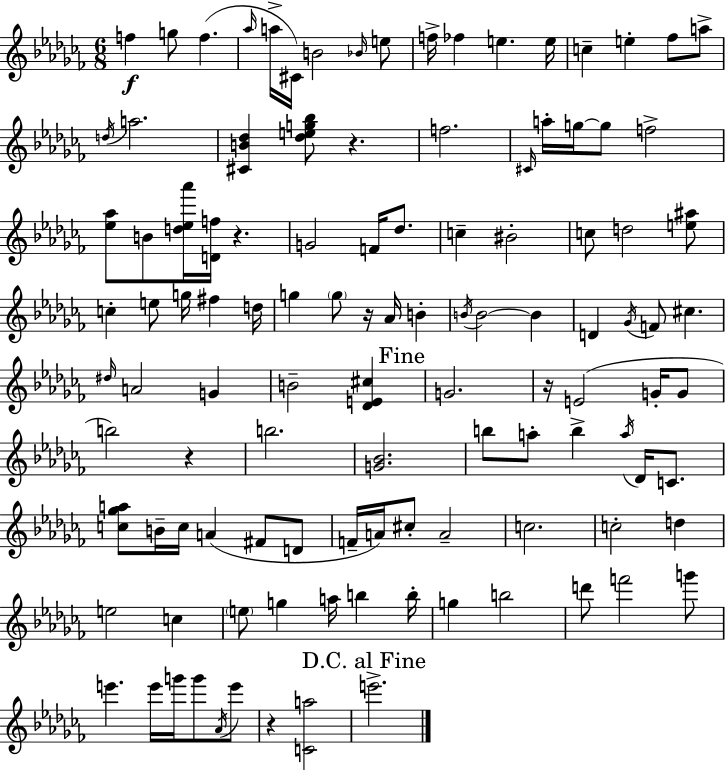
{
  \clef treble
  \numericTimeSignature
  \time 6/8
  \key aes \minor
  f''4\f g''8 f''4.( | \grace { aes''16 } a''16-> cis'16) b'2 \grace { bes'16 } e''8 | f''16-> fes''4 e''4. e''16 | c''4-- e''4-. fes''8 a''8-> | \break \acciaccatura { d''16 } a''2. | <cis' b' des''>4 <des'' e'' g'' bes''>8 r4. | f''2. | \grace { cis'16 } a''16-. g''16~ g''8 f''2-> | \break <ees'' aes''>8 b'8 <d'' ees'' aes'''>16 <d' f''>16 r4. | g'2 f'16 des''8. | c''4-- bis'2-. | c''8 d''2 <e'' ais''>8 | \break c''4-. e''8 g''16 fis''4 d''16 | g''4 \parenthesize g''8 r16 aes'16 b'4-. | \acciaccatura { b'16 } b'2~ b'4 | d'4 \acciaccatura { ges'16 } f'8 cis''4. | \break \grace { dis''16 } a'2 g'4 | b'2-- <des' e' cis''>4 | \once \override Score.RehearsalMark.break-visibility = #begin-of-line-invisible \once \override Score.RehearsalMark.self-alignment-X = #RIGHT \mark "Fine" g'2. | r16 e'2( g'16-. g'8 | \break b''2) r4 | b''2. | <g' bes'>2. | b''8 a''8-. b''4-> \acciaccatura { a''16 } des'16 c'8. | \break <c'' ges'' a''>8 b'16-- c''16 a'4( fis'8 d'8 | f'16-- a'16) cis''8-. a'2-- | c''2. | c''2-. d''4 | \break e''2 c''4 | \parenthesize e''8 g''4 a''16 b''4 b''16-. | g''4 b''2 | d'''8 f'''2 g'''8 | \break e'''4. e'''16 g'''16 g'''8 \acciaccatura { aes'16 } e'''8 | r4 <c' a''>2 | e'''2.-> | \once \override Score.RehearsalMark.break-visibility = #begin-of-line-invisible \once \override Score.RehearsalMark.self-alignment-X = #RIGHT \mark "D.C. al Fine" \bar "|."
}